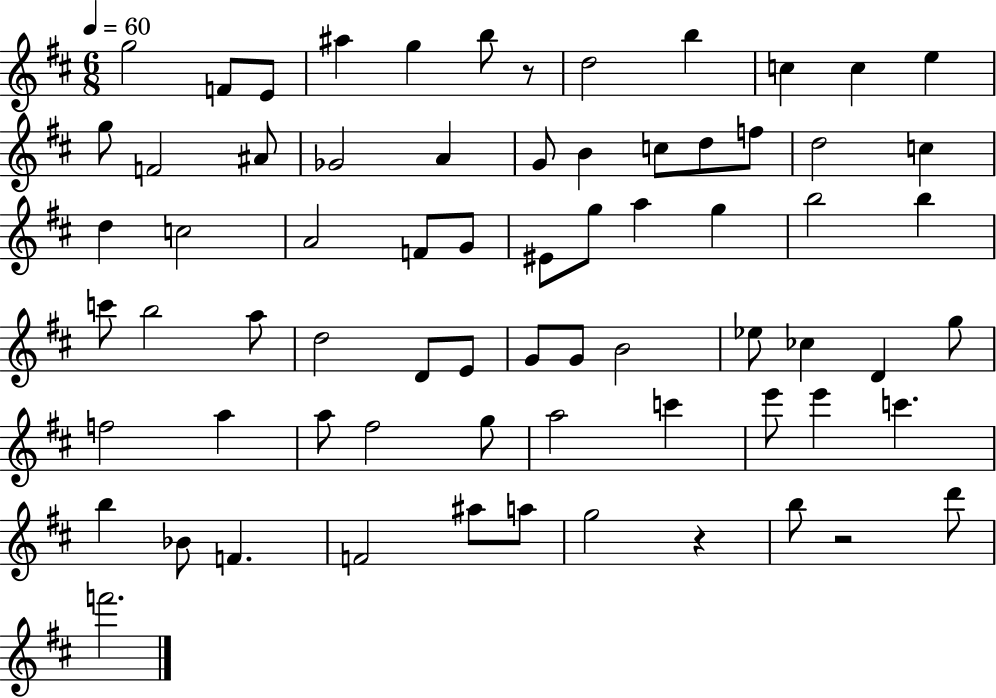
{
  \clef treble
  \numericTimeSignature
  \time 6/8
  \key d \major
  \tempo 4 = 60
  g''2 f'8 e'8 | ais''4 g''4 b''8 r8 | d''2 b''4 | c''4 c''4 e''4 | \break g''8 f'2 ais'8 | ges'2 a'4 | g'8 b'4 c''8 d''8 f''8 | d''2 c''4 | \break d''4 c''2 | a'2 f'8 g'8 | eis'8 g''8 a''4 g''4 | b''2 b''4 | \break c'''8 b''2 a''8 | d''2 d'8 e'8 | g'8 g'8 b'2 | ees''8 ces''4 d'4 g''8 | \break f''2 a''4 | a''8 fis''2 g''8 | a''2 c'''4 | e'''8 e'''4 c'''4. | \break b''4 bes'8 f'4. | f'2 ais''8 a''8 | g''2 r4 | b''8 r2 d'''8 | \break f'''2. | \bar "|."
}